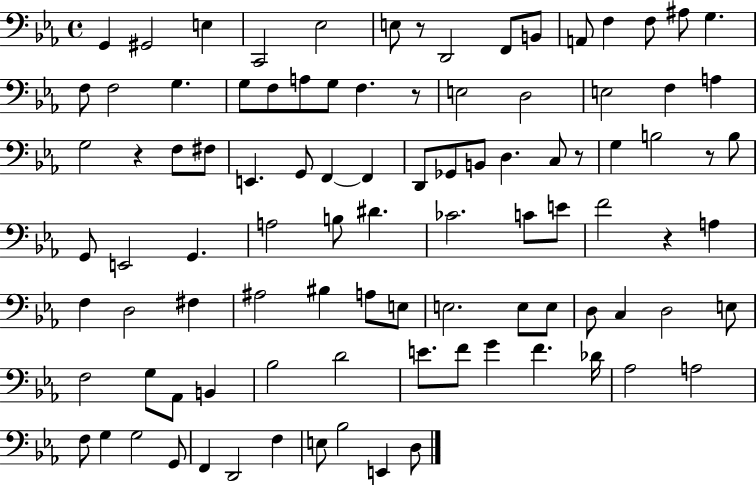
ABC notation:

X:1
T:
M:C
L:1/8
K:Eb clef=bass
G,,2 ^G,,4 =E,2 | C,,4 E,4 | =E, z D,,4 F,, =B,, | =A,, F,2 F, ^A, G,3 |
F, F,4 G,3 | G, F, =A, G, F,3 z | =E,4 D,4 | =E,4 F,2 =A,2 |
G,4 z2 F, ^F, | =E,,3 G,, F,,2- F,,2 | D,, _G,, =B,, D,3 C, z | G,2 =B,4 z =B, |
G,, =E,,4 G,,3 | =A,4 =B, ^D3 | _C6 =C =E | F4 z2 =A,2 |
F,2 D,4 ^F,2 | ^A,4 ^B,2 =A, =E, | =E,6 =E, =E, | D, C,2 D,4 =E, |
F,4 G, A,, =B,,2 | B,4 D4 | =E3/2 F G2 F3 _D/2 | A,4 =A,4 |
F, G,2 G,4 G,, | F,,2 D,,4 F,2 | =E, B,4 =E,,2 D, |]